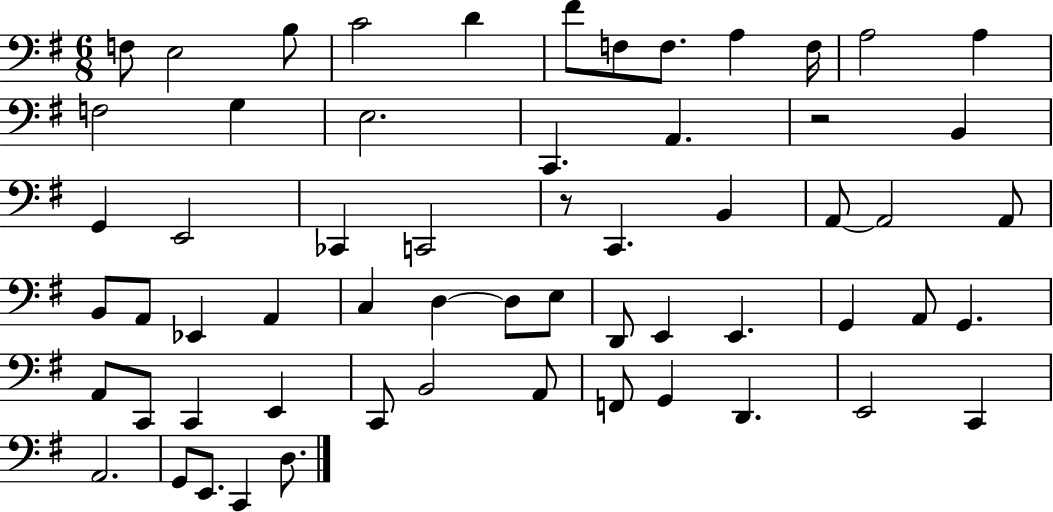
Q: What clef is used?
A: bass